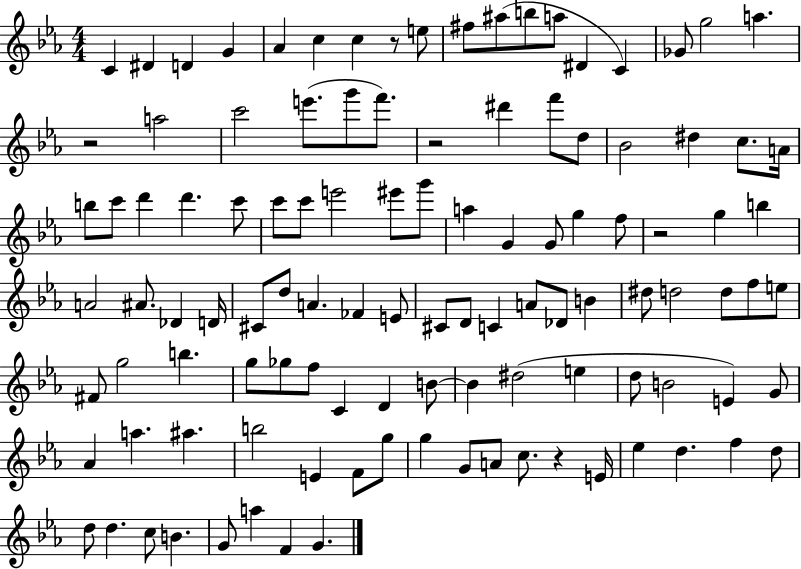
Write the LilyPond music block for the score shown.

{
  \clef treble
  \numericTimeSignature
  \time 4/4
  \key ees \major
  c'4 dis'4 d'4 g'4 | aes'4 c''4 c''4 r8 e''8 | fis''8 ais''8( b''8 a''8 dis'4 c'4) | ges'8 g''2 a''4. | \break r2 a''2 | c'''2 e'''8.( g'''8 f'''8.) | r2 dis'''4 f'''8 d''8 | bes'2 dis''4 c''8. a'16 | \break b''8 c'''8 d'''4 d'''4. c'''8 | c'''8 c'''8 e'''2 eis'''8 g'''8 | a''4 g'4 g'8 g''4 f''8 | r2 g''4 b''4 | \break a'2 ais'8. des'4 d'16 | cis'8 d''8 a'4. fes'4 e'8 | cis'8 d'8 c'4 a'8 des'8 b'4 | dis''8 d''2 d''8 f''8 e''8 | \break fis'8 g''2 b''4. | g''8 ges''8 f''8 c'4 d'4 b'8~ | b'4 dis''2( e''4 | d''8 b'2 e'4) g'8 | \break aes'4 a''4. ais''4. | b''2 e'4 f'8 g''8 | g''4 g'8 a'8 c''8. r4 e'16 | ees''4 d''4. f''4 d''8 | \break d''8 d''4. c''8 b'4. | g'8 a''4 f'4 g'4. | \bar "|."
}